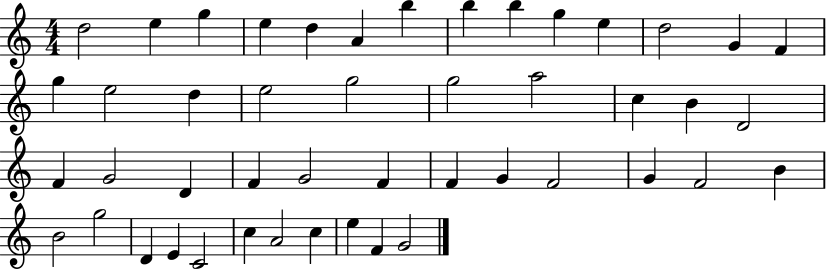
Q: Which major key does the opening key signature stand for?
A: C major